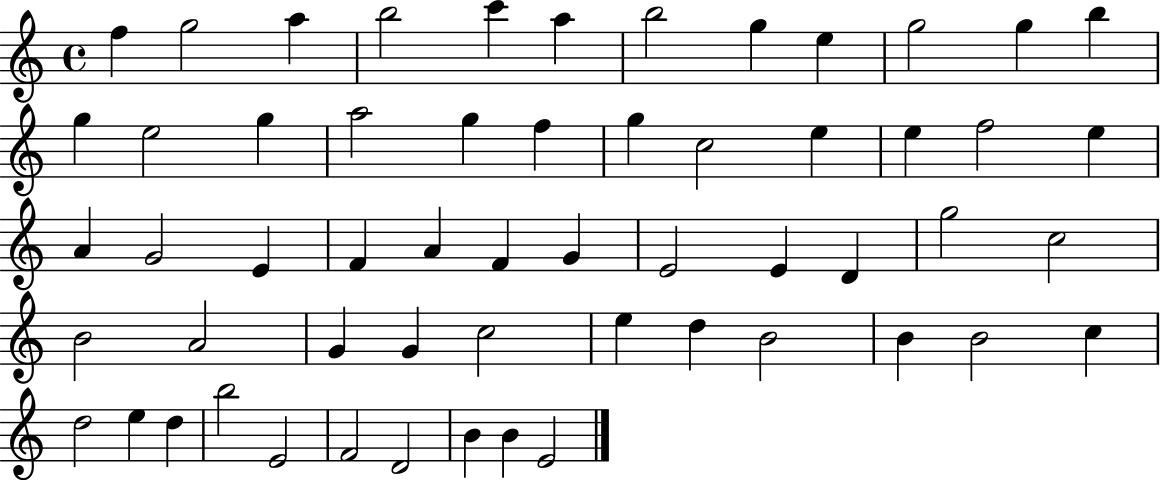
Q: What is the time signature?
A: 4/4